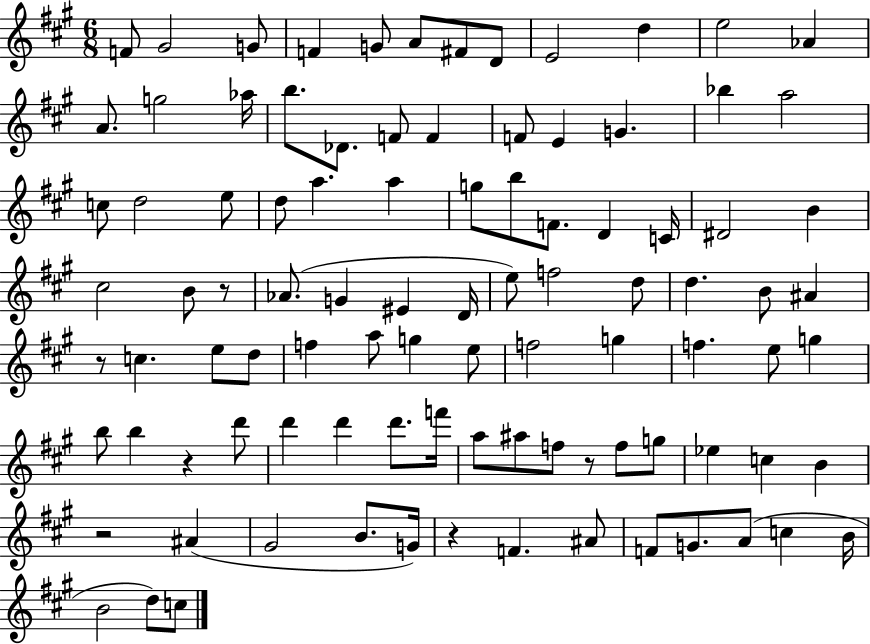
X:1
T:
M:6/8
L:1/8
K:A
=F G4 =G | =F2 =G A ^F D | E4 d2 | e4 _A2 |
A3/2 =g4 _a/2 | b3/2 _D3/2 =F =F2 | =F E2 =G3 | _b2 a4 |
=c d4 e | d a3 a2 | =g b =F3/2 D2 =C/2 | ^D4 B2 |
c4 B z | (_A3/2 =G2 ^E2 D/2 | e) =f4 d | d3 B ^A2 |
z =c3 e d | =f2 a =g2 e | =f4 =g2 | =f3 e =g2 |
b b2 z2 d' | d'2 d'2 d'3/2 =f'/2 | a ^a =f z =f =g | _e2 =c2 B2 |
z4 (^A2 | G4 B3/2 =G/2) | z2 =F3 ^A | =F =G3/2 (A =c2 B/2 |
B4 d) =c |]